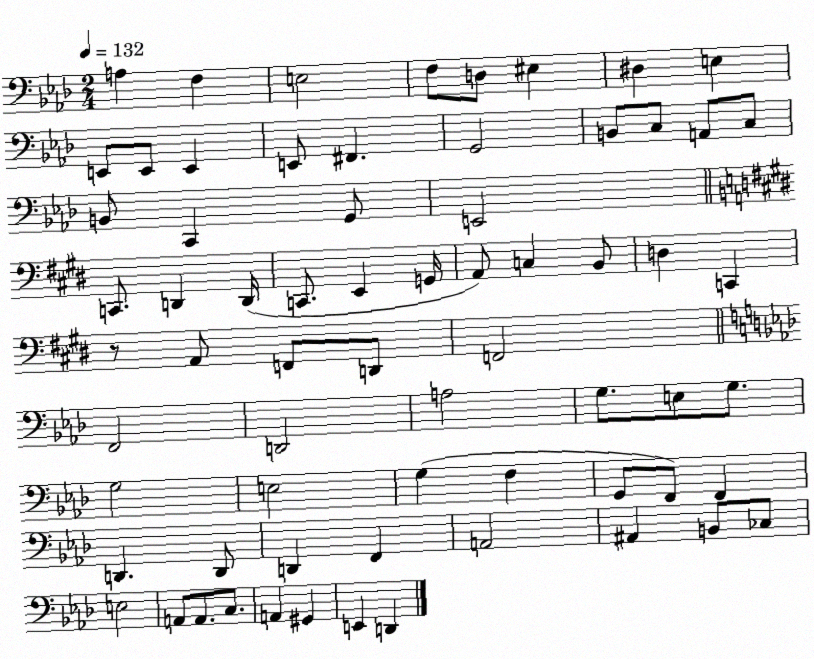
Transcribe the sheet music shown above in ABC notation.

X:1
T:
M:2/4
L:1/8
Q:1/4=132
K:Ab clef=bass
=A,2 F,2 | =E,4 | F, =D, ^E,2 | ^D,2 =E,2 |
=E,, =E,, =E,,2 | =E,, ^F,,3 | G,,4 | =B,, C, =A,, C, |
=B,, C,,2 G,, | =E,,4 ||
K:E clef=bass
=C,,3/2 =D,,2 (=D,,/2 | =C,,3/2 E,,2 =G,,/2 | A,,) =C,2 B,, | =D,2 =C,,2 |
z A,, =F,, =D,, | =F,,4 ||
K:Ab clef=bass
F,,4 | =D,,4 | =A,4 | G,3/2 =E, G,3/2 |
G,4 | =E,4 | (G,2 F,2 | G,, F,,) F,,2 |
=D,,3 =D,, | =D,,2 F,,2 | =A,,4 | ^A,,2 =B,, _C, |
=E,4 | =A,, =A,,3/2 C,3/2 | =A,,2 ^G,,2 | =E,,2 =D,,2 |]